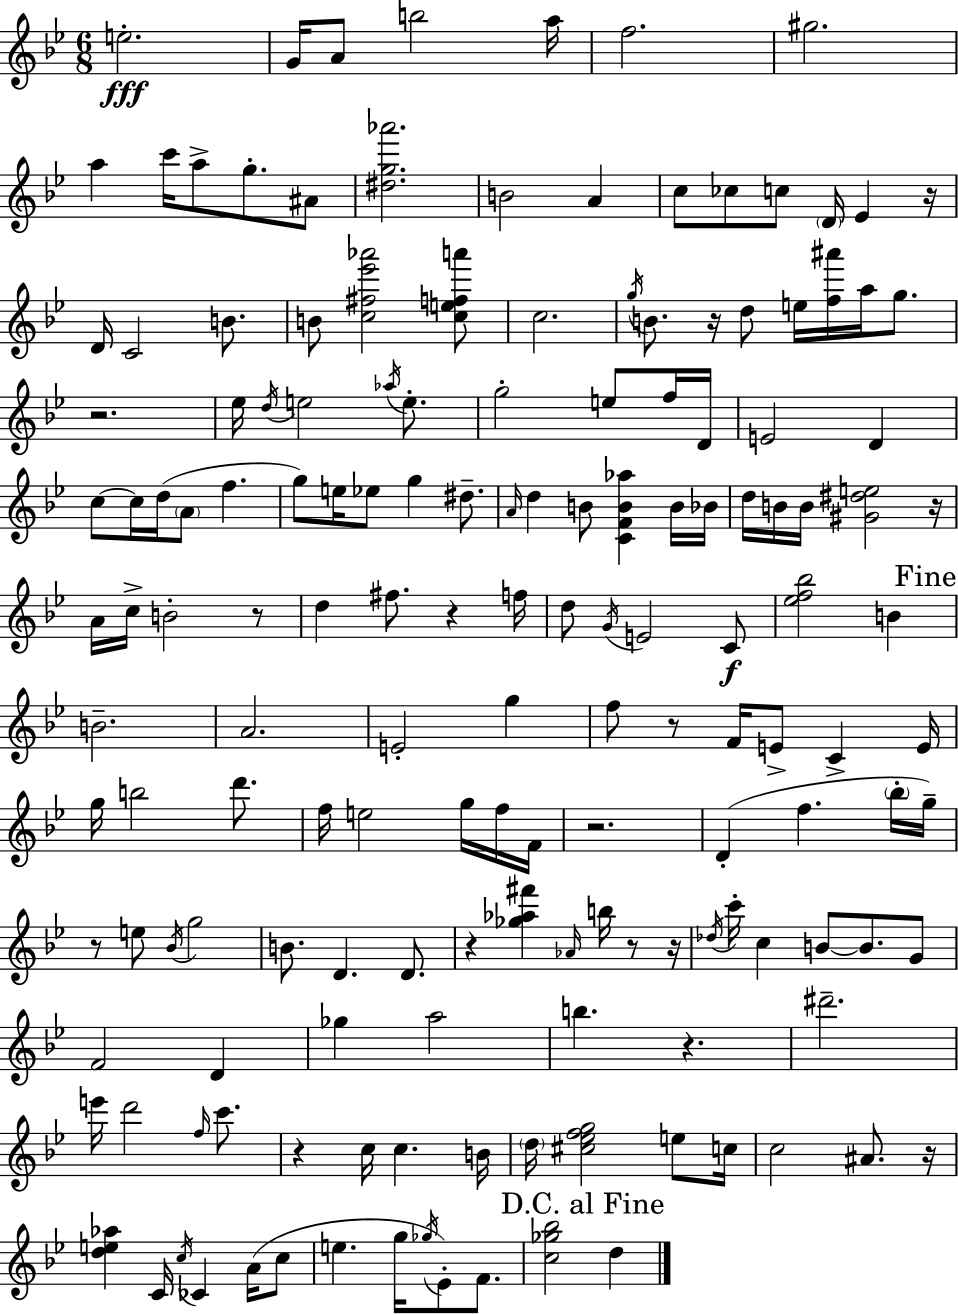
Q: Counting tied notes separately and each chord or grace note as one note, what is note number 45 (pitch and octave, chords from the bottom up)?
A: D4